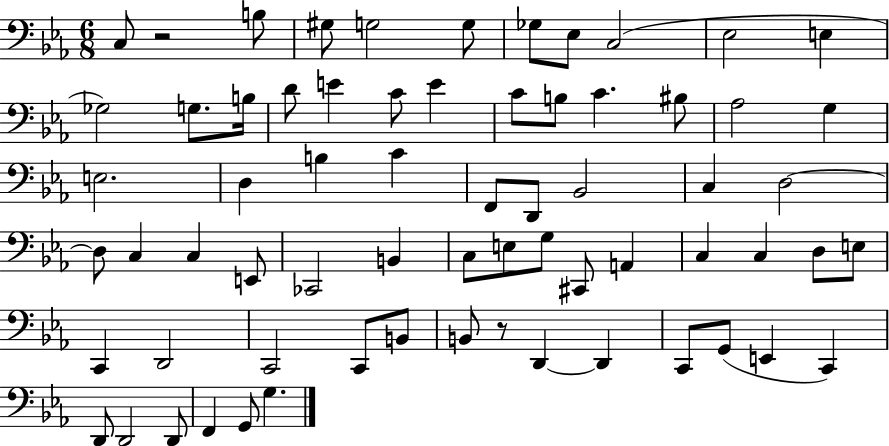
{
  \clef bass
  \numericTimeSignature
  \time 6/8
  \key ees \major
  c8 r2 b8 | gis8 g2 g8 | ges8 ees8 c2( | ees2 e4 | \break ges2) g8. b16 | d'8 e'4 c'8 e'4 | c'8 b8 c'4. bis8 | aes2 g4 | \break e2. | d4 b4 c'4 | f,8 d,8 bes,2 | c4 d2~ | \break d8 c4 c4 e,8 | ces,2 b,4 | c8 e8 g8 cis,8 a,4 | c4 c4 d8 e8 | \break c,4 d,2 | c,2 c,8 b,8 | b,8 r8 d,4~ d,4 | c,8 g,8( e,4 c,4) | \break d,8 d,2 d,8 | f,4 g,8 g4. | \bar "|."
}